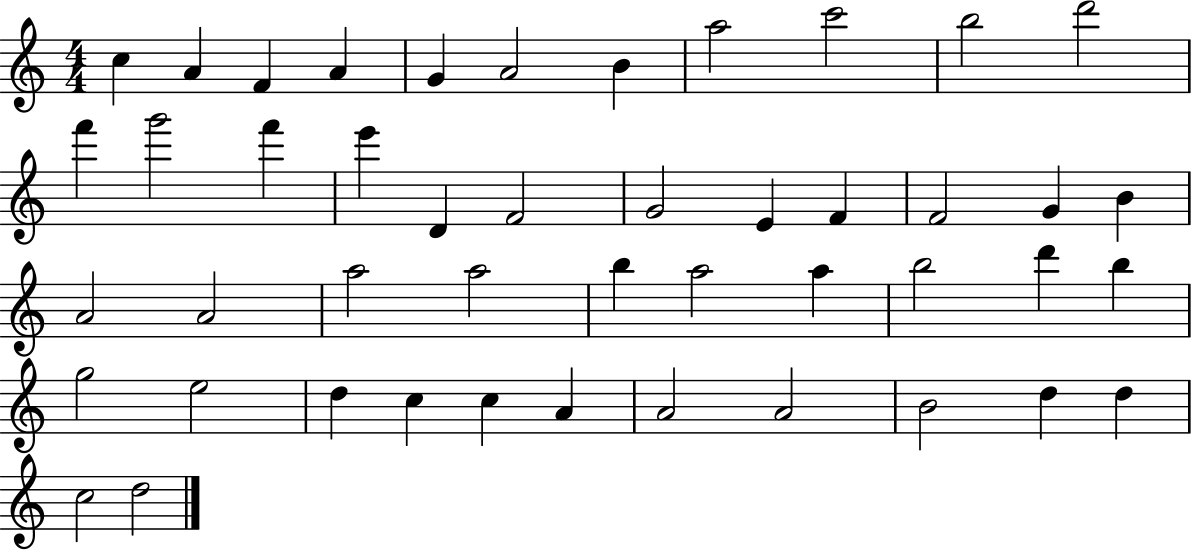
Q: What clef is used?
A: treble